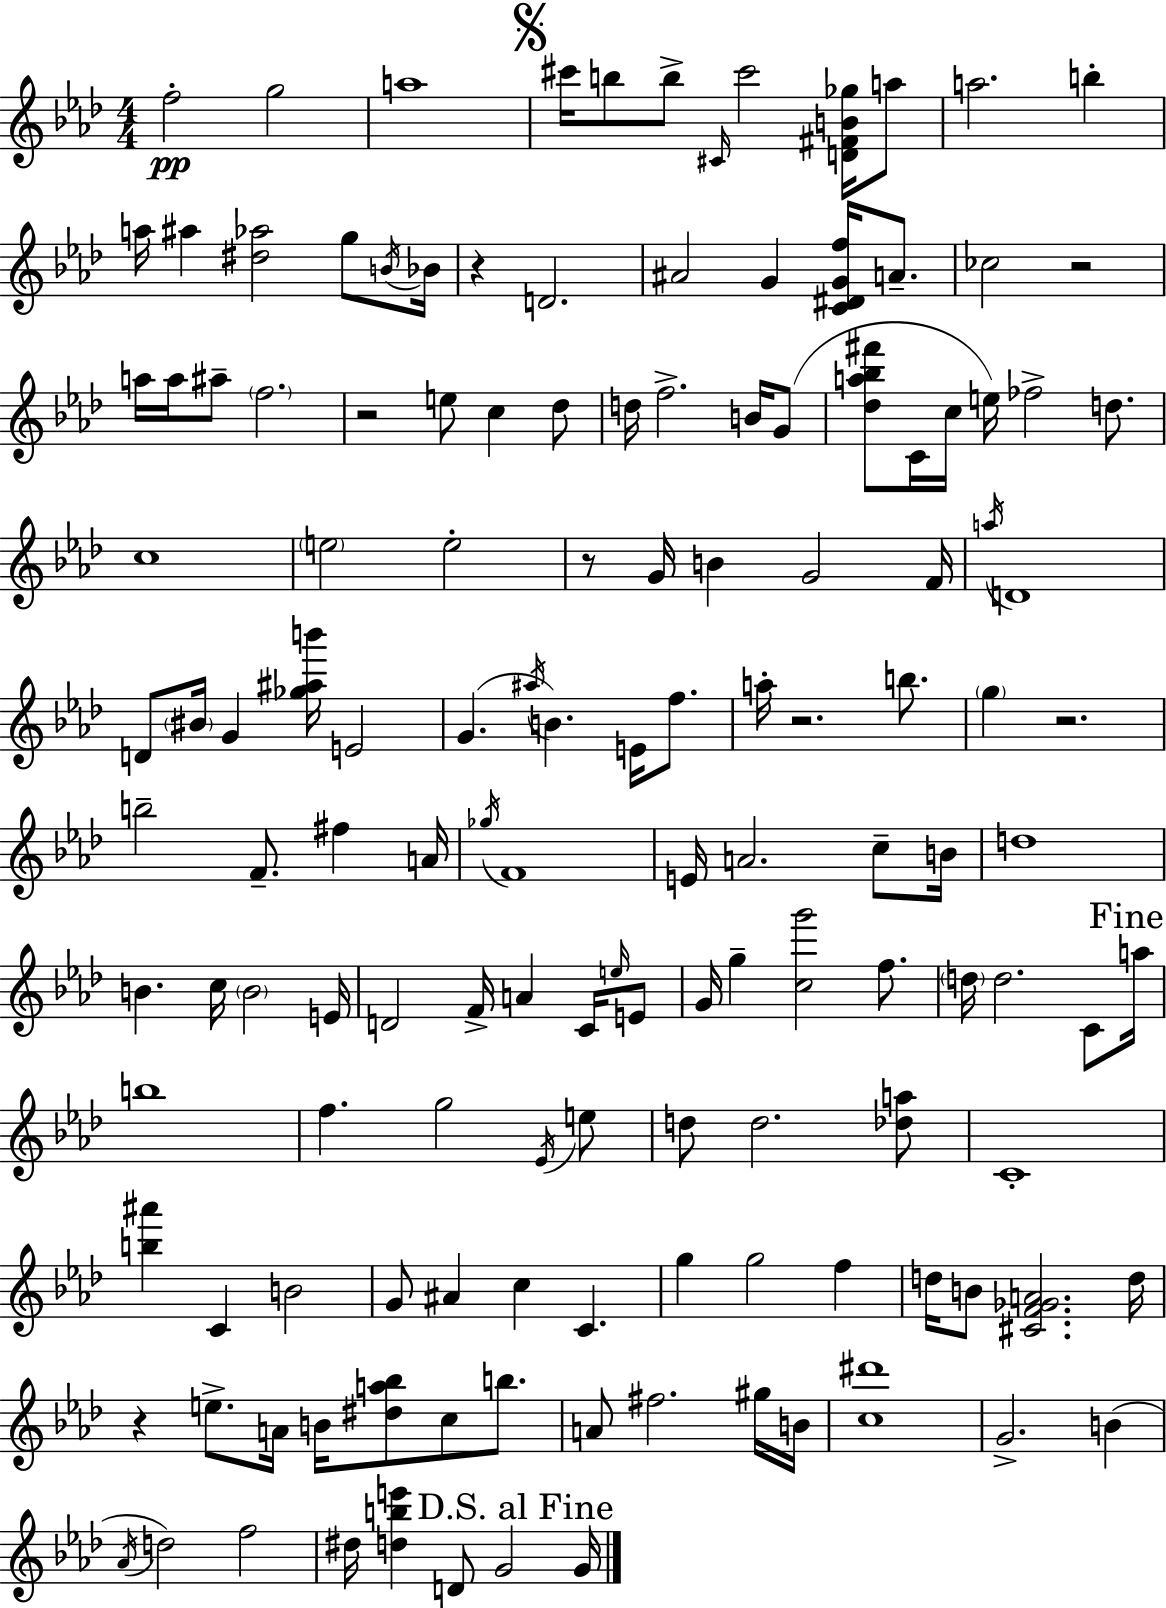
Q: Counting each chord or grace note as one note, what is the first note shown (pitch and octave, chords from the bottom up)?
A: F5